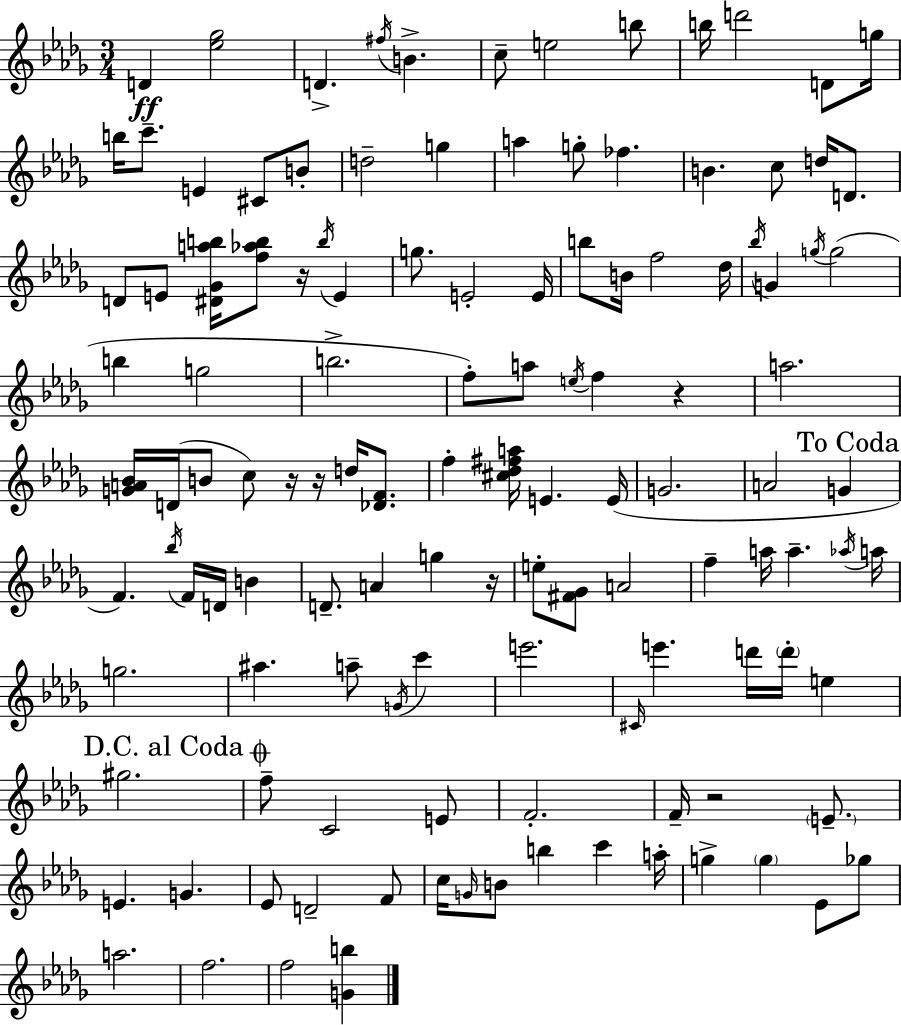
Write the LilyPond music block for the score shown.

{
  \clef treble
  \numericTimeSignature
  \time 3/4
  \key bes \minor
  d'4\ff <ees'' ges''>2 | d'4.-> \acciaccatura { fis''16 } b'4.-> | c''8-- e''2 b''8 | b''16 d'''2 d'8 g''16 | \break b''16 c'''8.-- e'4 cis'8 b'8-. | d''2-- g''4 | a''4 g''8-. fes''4. | b'4. c''8 d''16 d'8. | \break d'8 e'8 <dis' ges' a'' b''>16 <f'' aes'' b''>8 r16 \acciaccatura { b''16 } e'4 | g''8. e'2-. e'16 | b''8 b'16 f''2 des''16 | \acciaccatura { bes''16 } g'4 \acciaccatura { g''16 } g''2( | \break b''4 g''2 | b''2.-> | f''8-.) a''8 \acciaccatura { e''16 } f''4 r4 | a''2. | \break <g' a' bes'>16 d'16( b'8 c''8) r16 r16 d''16 <des' f'>8. | f''4-. <cis'' des'' fis'' a''>16 e'4. e'16( | g'2. | a'2 g'4 | \break \once \override Score.RehearsalMark.break-visibility = #begin-of-line-invisible \once \override Score.RehearsalMark.self-alignment-X = #RIGHT \mark "To Coda" f'4.) \acciaccatura { bes''16 } f'16 d'16 b'4 | d'8.-- a'4 g''4 r16 | e''8-. <fis' ges'>8 a'2 | f''4-- a''16 a''4.-- \acciaccatura { aes''16 } a''16 | \break g''2. | ais''4. a''8-- \acciaccatura { g'16 } c'''4 | e'''2. | \grace { cis'16 } e'''4. d'''16 \parenthesize d'''16-. e''4 | \break gis''2. | \once \override Score.RehearsalMark.break-visibility = #begin-of-line-invisible \once \override Score.RehearsalMark.self-alignment-X = #RIGHT \mark "D.C. al Coda" <>^\markup { \musicglyph "scripts.coda" } f''8-- c'2 e'8 | f'2.-. | f'16-- r2 \parenthesize e'8.-- | \break e'4. g'4. | ees'8 d'2-- f'8 | c''16 \grace { g'16 } b'8 b''4 c'''4 a''16-. | g''4-> \parenthesize g''4 ees'8 ges''8 | \break a''2. | f''2. | f''2 <g' b''>4 | \bar "|."
}